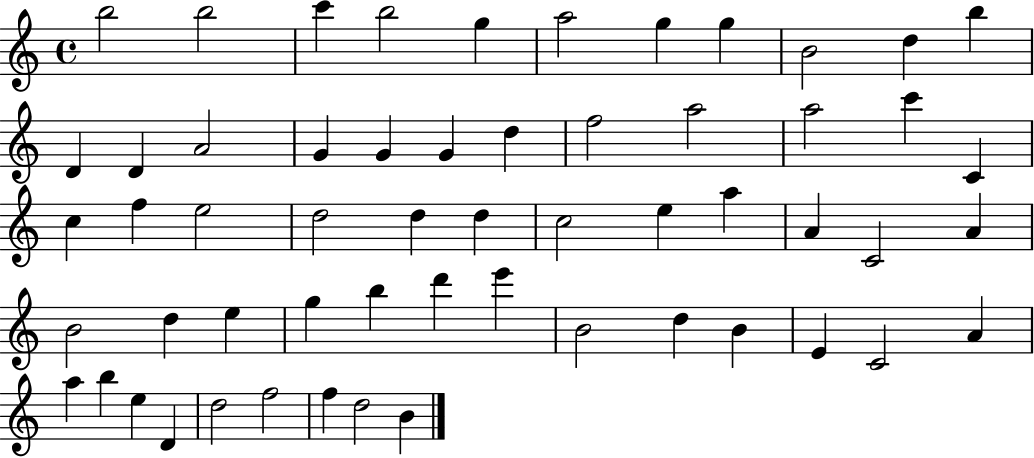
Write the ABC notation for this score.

X:1
T:
M:C
L:1/8
K:C
b4 b4 | c'2 b4 g2 | a4 g2 g2 | B4 d2 b2 |
D2 D2 A4 | G2 G2 G2 d2 | f4 a4 | a4 c'2 C2 |
c2 f2 e4 | d4 d2 d2 | c4 e2 a2 | A2 C4 A2 |
B4 d2 e2 | g2 b2 d'2 e'2 | B4 d2 B2 | E2 C4 A2 |
a2 b2 e2 D2 | d4 f4 | f2 d4 B2 |]